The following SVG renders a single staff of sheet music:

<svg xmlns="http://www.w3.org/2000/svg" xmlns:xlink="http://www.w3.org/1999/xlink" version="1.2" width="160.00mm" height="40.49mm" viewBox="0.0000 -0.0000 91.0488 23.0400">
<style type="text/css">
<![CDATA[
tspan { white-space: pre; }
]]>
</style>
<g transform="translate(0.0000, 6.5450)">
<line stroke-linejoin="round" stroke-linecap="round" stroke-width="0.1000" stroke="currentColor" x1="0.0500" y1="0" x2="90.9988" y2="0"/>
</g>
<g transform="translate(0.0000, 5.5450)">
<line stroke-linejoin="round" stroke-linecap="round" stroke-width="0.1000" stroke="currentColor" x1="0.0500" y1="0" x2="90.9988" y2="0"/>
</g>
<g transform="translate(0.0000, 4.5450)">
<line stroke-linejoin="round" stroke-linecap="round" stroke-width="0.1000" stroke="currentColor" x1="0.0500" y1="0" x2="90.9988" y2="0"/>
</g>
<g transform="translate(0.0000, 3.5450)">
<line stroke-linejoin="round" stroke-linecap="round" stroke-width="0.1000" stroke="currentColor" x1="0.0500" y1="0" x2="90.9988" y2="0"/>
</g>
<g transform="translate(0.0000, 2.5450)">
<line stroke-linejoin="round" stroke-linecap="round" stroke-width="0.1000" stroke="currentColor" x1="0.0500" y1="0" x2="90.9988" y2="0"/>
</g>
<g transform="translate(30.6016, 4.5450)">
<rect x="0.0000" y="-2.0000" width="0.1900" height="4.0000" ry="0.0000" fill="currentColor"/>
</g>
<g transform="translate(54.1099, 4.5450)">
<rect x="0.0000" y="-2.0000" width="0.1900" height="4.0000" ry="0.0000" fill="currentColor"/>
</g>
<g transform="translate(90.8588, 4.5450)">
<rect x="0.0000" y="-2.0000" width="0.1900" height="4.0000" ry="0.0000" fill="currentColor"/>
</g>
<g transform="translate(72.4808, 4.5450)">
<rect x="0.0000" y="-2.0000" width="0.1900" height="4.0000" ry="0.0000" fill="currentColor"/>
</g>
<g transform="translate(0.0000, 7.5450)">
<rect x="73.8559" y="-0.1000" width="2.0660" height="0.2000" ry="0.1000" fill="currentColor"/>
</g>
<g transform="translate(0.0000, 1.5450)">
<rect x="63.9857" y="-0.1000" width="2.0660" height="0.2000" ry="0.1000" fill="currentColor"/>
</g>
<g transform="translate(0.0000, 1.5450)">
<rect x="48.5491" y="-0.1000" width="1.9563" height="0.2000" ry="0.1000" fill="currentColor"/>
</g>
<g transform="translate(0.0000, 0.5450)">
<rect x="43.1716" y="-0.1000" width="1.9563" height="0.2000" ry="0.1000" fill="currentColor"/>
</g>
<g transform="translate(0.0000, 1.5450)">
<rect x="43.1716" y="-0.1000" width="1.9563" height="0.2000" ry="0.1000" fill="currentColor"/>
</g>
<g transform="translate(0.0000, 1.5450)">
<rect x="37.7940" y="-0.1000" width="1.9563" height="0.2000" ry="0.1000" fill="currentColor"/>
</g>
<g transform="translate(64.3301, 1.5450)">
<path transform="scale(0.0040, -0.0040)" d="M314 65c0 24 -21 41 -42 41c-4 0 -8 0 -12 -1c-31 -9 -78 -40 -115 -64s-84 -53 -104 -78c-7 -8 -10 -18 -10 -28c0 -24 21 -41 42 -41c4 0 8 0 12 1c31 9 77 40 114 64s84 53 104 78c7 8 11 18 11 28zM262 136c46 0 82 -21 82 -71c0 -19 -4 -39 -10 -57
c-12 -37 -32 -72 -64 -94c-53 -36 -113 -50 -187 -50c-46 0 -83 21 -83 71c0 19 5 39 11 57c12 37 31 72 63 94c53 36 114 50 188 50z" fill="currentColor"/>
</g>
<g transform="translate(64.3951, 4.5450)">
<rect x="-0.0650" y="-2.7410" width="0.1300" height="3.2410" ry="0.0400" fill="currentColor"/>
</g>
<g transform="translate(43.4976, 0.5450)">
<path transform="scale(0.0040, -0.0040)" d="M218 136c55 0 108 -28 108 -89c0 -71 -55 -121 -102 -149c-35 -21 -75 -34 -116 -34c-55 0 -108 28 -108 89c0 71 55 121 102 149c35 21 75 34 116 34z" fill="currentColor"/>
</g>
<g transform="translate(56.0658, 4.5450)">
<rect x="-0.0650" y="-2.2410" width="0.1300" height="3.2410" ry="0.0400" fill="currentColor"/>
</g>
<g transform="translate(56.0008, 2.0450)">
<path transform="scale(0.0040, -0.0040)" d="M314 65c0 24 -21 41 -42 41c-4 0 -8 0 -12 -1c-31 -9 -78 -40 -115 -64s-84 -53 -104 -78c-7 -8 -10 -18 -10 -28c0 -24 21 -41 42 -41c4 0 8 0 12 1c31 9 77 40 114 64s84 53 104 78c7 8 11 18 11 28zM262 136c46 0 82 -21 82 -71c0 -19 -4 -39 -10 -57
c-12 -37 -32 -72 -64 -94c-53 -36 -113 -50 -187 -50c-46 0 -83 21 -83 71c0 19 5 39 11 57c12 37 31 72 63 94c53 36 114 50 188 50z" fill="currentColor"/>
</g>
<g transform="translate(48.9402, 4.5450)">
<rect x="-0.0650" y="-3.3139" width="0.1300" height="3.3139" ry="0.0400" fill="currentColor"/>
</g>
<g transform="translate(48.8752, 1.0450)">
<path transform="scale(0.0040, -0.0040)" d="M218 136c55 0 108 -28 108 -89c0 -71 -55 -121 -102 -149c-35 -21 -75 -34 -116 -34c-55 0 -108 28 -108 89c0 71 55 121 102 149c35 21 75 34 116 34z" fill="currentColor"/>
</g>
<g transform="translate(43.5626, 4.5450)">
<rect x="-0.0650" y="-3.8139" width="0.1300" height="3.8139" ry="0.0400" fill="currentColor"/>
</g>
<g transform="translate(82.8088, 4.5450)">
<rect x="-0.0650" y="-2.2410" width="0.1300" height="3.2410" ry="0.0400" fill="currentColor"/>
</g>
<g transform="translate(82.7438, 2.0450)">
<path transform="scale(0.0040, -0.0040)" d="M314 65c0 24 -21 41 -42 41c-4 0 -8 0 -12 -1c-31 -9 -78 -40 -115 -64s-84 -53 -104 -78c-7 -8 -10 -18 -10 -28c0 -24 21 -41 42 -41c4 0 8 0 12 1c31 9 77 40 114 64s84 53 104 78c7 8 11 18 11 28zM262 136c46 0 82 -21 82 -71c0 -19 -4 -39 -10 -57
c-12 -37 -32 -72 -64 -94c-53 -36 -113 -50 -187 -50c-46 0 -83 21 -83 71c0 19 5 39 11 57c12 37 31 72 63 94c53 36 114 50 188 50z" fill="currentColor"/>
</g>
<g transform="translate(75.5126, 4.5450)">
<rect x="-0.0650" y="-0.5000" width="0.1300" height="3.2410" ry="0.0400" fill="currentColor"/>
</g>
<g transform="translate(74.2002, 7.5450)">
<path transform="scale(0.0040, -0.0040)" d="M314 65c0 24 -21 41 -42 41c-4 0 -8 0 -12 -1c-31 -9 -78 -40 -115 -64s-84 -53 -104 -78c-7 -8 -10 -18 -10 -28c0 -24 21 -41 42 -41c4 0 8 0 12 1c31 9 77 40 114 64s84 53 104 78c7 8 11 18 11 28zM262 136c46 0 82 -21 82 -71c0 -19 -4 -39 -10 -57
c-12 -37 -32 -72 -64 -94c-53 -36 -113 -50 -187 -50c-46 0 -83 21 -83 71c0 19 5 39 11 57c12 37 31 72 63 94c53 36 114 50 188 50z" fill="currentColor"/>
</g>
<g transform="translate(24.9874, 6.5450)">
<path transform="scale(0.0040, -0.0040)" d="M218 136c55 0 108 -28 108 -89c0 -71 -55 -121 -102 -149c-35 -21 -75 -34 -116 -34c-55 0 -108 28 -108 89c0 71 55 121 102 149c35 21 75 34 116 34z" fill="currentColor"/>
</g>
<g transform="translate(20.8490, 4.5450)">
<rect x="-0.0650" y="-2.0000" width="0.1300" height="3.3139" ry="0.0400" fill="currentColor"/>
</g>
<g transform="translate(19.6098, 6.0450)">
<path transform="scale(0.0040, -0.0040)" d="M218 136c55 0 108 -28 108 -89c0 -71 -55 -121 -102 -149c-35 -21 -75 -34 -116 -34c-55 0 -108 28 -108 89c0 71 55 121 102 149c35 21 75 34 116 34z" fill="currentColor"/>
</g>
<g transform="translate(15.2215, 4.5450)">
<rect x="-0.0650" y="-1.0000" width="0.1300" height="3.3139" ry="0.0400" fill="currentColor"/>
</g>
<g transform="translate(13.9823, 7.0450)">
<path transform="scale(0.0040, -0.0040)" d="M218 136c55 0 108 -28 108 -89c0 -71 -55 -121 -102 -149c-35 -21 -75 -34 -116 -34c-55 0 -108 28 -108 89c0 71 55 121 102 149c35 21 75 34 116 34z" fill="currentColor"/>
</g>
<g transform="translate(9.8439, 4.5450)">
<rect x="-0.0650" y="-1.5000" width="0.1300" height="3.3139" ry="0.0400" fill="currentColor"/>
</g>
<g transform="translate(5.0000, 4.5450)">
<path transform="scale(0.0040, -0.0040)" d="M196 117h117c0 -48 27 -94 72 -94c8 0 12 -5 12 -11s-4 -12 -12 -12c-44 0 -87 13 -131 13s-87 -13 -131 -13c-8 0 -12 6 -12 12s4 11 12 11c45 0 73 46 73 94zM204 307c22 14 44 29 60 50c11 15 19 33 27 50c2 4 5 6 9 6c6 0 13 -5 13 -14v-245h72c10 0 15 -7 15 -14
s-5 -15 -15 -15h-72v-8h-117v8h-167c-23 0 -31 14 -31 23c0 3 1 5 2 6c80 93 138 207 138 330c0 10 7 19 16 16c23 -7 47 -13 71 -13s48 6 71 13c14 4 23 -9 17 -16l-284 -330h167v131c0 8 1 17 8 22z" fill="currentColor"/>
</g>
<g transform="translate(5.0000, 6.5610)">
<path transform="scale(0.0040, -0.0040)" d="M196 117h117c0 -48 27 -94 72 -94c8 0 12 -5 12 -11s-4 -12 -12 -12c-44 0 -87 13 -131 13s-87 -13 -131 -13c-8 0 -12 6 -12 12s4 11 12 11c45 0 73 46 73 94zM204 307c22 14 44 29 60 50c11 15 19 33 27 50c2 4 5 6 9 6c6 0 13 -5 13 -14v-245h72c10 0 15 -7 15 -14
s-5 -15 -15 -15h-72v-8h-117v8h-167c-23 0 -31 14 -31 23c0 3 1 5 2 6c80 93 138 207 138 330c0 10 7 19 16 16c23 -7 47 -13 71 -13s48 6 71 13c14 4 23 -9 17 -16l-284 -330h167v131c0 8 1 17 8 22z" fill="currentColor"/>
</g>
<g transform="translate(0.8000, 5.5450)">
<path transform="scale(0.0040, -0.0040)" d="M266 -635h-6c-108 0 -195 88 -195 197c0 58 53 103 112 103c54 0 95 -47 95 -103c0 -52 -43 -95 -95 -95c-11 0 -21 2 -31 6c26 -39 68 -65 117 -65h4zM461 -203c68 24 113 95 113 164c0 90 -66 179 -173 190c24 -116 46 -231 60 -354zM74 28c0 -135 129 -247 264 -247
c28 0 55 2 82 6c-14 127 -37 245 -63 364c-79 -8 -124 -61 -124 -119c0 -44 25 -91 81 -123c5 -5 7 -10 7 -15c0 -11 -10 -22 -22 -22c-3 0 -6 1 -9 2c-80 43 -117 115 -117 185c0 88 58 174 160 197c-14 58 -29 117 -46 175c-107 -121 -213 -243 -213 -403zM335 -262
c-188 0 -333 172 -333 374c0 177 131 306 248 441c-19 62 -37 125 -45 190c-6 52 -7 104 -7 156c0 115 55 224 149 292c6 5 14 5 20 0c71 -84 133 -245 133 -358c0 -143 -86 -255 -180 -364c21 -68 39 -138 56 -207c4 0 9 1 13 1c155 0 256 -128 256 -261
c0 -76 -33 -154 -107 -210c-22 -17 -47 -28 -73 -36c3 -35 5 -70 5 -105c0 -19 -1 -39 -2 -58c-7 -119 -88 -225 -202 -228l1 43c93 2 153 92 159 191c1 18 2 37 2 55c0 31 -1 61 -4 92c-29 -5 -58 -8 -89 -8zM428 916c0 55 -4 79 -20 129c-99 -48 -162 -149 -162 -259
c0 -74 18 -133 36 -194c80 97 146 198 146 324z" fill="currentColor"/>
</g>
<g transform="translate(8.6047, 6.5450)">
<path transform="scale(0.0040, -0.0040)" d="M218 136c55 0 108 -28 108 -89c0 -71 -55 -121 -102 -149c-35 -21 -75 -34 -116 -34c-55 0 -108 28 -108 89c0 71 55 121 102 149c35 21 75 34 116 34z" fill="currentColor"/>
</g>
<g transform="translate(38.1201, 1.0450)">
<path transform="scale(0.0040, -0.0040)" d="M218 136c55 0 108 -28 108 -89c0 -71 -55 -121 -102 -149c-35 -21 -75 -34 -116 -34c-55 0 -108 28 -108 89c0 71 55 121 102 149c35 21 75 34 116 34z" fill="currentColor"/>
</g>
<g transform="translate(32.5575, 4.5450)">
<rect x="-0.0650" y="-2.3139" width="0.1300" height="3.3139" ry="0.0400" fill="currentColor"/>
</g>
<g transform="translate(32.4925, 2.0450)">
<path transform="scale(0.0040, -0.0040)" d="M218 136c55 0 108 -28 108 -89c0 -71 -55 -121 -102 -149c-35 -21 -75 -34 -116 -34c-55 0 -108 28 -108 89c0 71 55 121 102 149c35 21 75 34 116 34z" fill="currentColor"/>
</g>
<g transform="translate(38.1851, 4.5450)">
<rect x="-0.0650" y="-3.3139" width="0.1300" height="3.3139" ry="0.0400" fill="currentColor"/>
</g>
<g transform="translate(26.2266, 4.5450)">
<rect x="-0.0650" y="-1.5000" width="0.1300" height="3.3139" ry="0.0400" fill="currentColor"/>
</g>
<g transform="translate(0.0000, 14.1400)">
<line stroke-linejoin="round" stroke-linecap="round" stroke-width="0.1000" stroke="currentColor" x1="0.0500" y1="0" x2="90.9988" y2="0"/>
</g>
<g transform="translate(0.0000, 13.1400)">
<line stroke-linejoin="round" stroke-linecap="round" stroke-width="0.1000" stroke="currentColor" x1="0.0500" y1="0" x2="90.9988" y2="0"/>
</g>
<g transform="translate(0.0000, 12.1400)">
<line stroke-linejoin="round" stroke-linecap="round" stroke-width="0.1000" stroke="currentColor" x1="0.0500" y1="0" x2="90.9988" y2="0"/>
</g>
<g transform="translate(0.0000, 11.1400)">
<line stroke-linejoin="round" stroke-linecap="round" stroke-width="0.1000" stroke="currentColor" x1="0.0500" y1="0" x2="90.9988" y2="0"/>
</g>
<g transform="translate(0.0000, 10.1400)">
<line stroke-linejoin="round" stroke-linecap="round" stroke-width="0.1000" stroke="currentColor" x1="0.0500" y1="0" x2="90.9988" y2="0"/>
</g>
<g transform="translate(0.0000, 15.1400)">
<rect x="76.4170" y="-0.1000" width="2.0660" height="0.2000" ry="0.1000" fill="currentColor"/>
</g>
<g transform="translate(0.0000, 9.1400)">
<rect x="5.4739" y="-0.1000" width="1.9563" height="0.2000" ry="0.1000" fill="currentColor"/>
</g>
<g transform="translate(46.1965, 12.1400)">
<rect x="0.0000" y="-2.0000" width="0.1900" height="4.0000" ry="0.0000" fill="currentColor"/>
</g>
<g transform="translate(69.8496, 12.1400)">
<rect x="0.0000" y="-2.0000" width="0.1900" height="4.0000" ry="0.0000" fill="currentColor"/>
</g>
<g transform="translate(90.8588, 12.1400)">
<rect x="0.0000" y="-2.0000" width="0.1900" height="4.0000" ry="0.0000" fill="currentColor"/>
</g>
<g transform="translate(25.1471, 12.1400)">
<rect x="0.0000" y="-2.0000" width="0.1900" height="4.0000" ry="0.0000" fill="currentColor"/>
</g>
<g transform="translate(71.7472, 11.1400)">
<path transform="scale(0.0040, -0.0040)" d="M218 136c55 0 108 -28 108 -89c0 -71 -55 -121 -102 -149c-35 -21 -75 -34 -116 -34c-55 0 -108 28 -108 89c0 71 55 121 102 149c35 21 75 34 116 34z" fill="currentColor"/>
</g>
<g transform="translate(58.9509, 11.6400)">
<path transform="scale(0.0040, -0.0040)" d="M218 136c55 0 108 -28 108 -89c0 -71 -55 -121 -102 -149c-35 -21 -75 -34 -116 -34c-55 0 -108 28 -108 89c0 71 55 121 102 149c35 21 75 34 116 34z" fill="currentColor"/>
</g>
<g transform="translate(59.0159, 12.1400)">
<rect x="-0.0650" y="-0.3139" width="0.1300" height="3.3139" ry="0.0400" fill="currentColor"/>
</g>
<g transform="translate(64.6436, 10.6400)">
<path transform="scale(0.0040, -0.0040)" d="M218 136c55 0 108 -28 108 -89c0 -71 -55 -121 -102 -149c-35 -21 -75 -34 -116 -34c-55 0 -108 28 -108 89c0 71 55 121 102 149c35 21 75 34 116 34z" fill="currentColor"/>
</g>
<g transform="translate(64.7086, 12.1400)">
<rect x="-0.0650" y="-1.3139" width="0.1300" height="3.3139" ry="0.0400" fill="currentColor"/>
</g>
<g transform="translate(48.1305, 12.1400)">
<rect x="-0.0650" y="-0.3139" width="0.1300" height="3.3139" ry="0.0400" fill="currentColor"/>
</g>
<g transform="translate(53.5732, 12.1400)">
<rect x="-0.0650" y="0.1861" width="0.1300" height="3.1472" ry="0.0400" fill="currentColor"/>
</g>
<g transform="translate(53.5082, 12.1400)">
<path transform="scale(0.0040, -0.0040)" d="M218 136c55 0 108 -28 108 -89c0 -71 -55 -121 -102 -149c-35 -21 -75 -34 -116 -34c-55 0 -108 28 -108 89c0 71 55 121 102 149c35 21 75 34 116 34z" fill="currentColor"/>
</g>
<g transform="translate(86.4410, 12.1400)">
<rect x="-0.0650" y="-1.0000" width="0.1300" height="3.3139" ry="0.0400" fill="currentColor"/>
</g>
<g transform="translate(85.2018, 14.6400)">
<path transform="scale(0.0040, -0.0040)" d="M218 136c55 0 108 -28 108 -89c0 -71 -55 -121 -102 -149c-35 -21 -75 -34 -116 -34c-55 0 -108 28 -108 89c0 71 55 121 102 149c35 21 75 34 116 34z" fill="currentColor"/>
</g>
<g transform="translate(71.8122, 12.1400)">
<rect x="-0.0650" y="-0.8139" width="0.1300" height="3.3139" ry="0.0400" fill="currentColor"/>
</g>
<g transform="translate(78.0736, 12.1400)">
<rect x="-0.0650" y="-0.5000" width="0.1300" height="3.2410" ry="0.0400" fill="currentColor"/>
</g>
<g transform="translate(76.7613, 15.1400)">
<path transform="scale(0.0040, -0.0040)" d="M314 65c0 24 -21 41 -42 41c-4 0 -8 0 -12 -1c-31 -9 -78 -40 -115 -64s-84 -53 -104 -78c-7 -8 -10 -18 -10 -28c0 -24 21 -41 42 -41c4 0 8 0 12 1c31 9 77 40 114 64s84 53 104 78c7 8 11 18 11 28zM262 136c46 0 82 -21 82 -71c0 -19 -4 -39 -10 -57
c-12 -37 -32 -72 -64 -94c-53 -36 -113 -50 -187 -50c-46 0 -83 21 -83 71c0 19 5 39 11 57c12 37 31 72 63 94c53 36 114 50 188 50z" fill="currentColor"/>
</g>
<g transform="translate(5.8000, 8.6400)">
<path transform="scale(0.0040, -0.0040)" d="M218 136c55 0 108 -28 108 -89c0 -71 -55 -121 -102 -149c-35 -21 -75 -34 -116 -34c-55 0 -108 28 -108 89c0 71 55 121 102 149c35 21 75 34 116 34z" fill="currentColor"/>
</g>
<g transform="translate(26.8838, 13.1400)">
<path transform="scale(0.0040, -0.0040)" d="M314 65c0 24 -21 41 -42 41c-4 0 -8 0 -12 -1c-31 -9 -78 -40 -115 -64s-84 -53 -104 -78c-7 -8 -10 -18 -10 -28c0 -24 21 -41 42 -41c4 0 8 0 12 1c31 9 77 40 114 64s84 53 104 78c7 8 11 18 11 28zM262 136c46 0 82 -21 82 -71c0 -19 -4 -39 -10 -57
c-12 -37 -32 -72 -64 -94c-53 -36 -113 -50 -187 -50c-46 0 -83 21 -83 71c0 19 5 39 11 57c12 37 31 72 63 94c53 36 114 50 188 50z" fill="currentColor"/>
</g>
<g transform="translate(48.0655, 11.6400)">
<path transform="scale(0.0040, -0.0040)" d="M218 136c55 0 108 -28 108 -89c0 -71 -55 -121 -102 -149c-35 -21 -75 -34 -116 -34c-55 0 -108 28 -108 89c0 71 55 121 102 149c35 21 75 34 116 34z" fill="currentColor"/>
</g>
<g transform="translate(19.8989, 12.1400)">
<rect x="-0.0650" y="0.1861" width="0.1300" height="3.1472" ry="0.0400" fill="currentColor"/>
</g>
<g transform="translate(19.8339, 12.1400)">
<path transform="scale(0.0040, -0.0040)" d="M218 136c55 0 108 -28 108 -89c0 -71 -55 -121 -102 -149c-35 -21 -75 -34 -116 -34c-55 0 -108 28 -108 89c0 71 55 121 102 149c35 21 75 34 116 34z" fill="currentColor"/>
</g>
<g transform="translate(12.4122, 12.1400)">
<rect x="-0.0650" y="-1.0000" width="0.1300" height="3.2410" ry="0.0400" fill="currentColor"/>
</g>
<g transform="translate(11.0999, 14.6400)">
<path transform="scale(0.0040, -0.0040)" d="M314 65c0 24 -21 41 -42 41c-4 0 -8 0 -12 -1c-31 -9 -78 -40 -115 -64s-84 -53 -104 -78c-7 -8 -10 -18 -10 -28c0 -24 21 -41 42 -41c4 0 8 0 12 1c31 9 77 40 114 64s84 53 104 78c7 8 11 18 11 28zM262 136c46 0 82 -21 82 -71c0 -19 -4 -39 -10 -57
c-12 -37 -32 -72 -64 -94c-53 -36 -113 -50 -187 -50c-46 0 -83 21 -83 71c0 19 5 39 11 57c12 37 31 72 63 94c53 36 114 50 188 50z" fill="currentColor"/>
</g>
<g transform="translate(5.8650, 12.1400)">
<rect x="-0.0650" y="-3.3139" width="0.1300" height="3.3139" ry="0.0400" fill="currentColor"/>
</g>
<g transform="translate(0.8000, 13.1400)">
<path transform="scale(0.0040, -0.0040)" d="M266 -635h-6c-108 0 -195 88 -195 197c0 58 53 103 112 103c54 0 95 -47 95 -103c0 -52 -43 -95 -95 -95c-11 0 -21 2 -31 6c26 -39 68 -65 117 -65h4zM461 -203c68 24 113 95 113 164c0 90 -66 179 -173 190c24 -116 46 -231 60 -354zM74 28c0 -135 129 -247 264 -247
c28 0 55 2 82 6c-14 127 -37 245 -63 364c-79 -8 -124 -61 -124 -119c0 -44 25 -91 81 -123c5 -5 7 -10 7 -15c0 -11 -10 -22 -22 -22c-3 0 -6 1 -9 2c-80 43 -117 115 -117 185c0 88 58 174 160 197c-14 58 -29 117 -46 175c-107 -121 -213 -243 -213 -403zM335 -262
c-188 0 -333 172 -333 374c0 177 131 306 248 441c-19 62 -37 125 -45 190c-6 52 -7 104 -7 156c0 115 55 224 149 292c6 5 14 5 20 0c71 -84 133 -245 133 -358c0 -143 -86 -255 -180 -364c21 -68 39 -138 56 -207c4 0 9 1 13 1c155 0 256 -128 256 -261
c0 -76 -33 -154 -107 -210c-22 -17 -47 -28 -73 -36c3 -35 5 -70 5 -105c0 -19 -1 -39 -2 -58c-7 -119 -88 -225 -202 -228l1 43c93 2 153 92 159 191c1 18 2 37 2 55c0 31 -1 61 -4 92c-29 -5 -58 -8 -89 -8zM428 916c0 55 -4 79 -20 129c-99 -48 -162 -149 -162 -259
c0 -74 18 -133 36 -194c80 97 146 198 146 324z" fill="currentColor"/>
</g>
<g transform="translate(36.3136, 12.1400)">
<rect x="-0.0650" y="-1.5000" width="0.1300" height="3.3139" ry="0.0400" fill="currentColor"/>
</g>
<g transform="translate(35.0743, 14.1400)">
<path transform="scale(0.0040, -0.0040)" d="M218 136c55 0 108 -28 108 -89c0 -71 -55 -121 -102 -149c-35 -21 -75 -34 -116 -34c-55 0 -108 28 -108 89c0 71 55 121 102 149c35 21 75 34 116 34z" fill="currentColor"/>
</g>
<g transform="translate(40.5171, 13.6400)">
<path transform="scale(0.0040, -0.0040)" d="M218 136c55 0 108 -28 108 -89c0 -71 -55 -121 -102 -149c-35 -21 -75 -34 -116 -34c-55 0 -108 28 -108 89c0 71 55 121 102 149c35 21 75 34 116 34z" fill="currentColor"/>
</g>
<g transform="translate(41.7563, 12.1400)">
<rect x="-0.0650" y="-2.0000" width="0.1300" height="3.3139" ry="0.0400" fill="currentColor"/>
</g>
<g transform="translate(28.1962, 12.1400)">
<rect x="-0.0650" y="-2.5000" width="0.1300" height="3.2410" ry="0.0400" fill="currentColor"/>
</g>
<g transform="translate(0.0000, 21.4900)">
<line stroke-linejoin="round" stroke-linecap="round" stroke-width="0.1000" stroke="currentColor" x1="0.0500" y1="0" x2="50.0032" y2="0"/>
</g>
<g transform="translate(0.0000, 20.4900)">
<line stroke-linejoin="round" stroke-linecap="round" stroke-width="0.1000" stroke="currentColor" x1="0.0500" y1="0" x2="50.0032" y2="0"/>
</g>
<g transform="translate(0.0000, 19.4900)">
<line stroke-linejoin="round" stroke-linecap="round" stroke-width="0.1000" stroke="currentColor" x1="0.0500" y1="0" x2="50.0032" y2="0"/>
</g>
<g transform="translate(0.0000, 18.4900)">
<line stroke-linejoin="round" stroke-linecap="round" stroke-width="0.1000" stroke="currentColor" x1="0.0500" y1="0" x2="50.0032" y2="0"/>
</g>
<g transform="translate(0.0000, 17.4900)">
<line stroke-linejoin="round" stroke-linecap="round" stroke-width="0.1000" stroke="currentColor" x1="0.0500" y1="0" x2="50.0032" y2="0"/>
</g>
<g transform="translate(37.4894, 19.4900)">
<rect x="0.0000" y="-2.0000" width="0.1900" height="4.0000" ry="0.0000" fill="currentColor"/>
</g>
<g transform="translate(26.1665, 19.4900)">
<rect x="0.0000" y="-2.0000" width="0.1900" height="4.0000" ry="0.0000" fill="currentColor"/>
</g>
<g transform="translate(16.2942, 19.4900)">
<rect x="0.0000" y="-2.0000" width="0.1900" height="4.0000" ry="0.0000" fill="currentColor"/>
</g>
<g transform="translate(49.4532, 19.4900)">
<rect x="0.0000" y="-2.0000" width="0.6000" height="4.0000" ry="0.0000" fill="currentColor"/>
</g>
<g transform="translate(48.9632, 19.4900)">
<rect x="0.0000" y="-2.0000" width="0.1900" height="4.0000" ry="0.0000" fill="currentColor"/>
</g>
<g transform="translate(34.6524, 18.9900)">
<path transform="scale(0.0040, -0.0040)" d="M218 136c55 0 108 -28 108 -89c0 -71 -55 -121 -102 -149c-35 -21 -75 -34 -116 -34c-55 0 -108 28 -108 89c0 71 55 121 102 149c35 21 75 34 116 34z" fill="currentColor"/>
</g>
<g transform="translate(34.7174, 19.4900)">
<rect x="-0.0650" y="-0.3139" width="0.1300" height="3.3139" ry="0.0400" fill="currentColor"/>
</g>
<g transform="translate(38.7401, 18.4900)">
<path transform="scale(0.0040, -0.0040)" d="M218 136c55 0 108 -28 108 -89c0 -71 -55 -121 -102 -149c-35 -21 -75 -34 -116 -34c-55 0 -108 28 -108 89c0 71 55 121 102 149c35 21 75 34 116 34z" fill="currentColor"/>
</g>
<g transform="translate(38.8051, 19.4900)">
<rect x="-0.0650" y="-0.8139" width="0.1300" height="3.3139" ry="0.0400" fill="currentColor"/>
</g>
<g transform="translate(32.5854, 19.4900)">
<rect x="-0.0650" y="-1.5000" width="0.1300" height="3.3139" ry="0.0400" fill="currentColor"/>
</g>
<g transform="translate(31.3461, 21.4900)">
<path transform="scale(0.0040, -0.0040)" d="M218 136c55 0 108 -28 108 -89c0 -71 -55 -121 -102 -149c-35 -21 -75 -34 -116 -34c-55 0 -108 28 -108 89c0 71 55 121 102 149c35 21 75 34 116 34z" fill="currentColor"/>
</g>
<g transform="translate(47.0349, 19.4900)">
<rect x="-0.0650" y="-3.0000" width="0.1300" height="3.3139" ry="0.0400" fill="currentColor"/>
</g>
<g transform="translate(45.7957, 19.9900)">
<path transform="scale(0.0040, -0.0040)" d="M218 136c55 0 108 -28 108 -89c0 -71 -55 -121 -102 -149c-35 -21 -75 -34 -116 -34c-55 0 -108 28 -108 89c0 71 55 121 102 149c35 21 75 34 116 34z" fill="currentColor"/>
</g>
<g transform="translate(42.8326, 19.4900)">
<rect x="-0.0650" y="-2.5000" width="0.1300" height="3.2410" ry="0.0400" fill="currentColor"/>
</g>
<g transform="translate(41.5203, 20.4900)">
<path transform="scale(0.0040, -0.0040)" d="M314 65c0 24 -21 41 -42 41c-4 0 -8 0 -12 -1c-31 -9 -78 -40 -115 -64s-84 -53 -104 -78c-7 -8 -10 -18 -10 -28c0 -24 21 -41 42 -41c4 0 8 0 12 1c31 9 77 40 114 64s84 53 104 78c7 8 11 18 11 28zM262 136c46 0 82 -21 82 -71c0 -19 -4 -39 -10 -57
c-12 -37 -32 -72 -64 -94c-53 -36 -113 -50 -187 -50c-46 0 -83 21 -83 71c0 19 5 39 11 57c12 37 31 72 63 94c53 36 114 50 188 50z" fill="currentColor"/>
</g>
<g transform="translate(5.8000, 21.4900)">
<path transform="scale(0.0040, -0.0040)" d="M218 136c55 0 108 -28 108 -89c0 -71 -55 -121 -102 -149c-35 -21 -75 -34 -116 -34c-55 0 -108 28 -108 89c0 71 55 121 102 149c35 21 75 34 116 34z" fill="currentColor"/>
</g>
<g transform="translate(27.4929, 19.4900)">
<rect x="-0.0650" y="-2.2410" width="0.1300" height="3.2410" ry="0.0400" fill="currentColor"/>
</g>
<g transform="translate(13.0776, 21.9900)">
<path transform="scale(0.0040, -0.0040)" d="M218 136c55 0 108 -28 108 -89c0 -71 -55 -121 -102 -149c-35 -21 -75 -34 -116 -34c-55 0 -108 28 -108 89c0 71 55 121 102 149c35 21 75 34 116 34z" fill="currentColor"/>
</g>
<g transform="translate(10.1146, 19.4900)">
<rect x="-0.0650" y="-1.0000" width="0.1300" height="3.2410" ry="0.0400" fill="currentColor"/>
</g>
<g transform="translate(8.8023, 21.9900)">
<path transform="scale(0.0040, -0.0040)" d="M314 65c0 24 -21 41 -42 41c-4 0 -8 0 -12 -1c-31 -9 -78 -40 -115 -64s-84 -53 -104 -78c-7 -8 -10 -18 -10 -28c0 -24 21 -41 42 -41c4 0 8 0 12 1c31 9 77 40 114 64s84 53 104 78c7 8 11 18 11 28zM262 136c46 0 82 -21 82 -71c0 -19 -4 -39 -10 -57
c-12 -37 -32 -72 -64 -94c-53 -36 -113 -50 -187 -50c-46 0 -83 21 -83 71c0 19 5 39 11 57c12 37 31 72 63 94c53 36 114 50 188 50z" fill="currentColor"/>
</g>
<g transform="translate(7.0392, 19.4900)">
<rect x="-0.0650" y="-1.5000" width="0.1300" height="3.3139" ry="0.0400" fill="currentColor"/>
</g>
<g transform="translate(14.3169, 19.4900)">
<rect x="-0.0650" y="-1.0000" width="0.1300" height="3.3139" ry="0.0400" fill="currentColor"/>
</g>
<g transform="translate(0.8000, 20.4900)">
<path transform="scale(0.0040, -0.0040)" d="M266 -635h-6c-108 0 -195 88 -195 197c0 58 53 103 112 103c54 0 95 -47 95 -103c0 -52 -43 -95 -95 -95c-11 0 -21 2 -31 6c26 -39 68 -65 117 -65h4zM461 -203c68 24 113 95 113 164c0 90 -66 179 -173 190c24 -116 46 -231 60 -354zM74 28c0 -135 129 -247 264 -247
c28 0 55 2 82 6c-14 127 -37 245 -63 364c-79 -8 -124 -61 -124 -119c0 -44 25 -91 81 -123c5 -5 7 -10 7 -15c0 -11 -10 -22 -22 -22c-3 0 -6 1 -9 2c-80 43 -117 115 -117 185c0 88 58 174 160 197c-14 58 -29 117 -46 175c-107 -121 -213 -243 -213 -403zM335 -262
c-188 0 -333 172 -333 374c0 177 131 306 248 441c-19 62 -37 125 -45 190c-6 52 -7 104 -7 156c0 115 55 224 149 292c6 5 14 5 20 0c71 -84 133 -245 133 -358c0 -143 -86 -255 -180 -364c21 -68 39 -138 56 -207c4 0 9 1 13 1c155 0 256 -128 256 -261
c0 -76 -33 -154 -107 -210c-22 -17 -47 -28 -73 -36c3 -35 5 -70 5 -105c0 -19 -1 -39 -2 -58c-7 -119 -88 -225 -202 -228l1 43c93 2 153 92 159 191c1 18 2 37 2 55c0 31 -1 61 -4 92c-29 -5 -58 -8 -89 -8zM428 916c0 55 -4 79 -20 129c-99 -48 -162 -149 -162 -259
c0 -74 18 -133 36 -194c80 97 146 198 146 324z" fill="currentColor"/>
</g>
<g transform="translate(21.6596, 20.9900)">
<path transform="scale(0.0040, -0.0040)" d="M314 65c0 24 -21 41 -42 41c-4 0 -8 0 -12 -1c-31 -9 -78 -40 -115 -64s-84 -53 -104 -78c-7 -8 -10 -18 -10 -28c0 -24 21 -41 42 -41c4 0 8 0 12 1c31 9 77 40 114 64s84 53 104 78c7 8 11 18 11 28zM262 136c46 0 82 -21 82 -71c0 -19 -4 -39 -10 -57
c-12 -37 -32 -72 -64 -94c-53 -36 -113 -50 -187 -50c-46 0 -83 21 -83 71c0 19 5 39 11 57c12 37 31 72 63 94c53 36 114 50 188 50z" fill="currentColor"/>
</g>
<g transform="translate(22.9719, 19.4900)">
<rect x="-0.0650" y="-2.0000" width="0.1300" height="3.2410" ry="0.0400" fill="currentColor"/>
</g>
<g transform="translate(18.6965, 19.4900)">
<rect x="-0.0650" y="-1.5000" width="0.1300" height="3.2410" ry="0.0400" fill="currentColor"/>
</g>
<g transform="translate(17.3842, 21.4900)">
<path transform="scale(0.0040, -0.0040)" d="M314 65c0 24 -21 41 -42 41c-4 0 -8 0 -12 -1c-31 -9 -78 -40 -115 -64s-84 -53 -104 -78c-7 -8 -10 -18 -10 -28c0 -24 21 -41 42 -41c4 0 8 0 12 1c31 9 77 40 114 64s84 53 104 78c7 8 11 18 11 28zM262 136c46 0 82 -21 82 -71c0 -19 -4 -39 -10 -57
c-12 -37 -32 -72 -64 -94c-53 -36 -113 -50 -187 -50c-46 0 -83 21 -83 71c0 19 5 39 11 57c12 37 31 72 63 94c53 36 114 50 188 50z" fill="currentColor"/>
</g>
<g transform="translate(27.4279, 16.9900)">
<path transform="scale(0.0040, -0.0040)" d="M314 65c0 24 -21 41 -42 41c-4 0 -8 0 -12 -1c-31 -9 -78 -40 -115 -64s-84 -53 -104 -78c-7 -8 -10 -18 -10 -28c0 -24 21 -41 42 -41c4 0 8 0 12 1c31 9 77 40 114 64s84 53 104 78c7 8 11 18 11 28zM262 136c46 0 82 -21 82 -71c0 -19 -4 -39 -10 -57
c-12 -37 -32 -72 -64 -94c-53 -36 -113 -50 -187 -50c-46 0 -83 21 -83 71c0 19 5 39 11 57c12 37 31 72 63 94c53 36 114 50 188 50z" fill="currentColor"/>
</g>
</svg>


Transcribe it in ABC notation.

X:1
T:
M:4/4
L:1/8
K:C
E2 D2 F2 E2 | g2 b2 c'2 b2 | g4 a4 | C4 g4 |
b2 D4 B2 | G4 E2 F2 | c2 B2 c2 e2 | d2 C4 D2 |
E2 D4 D2 | E4 F4 | g4 E2 c2 | d2 G4 A2 |]